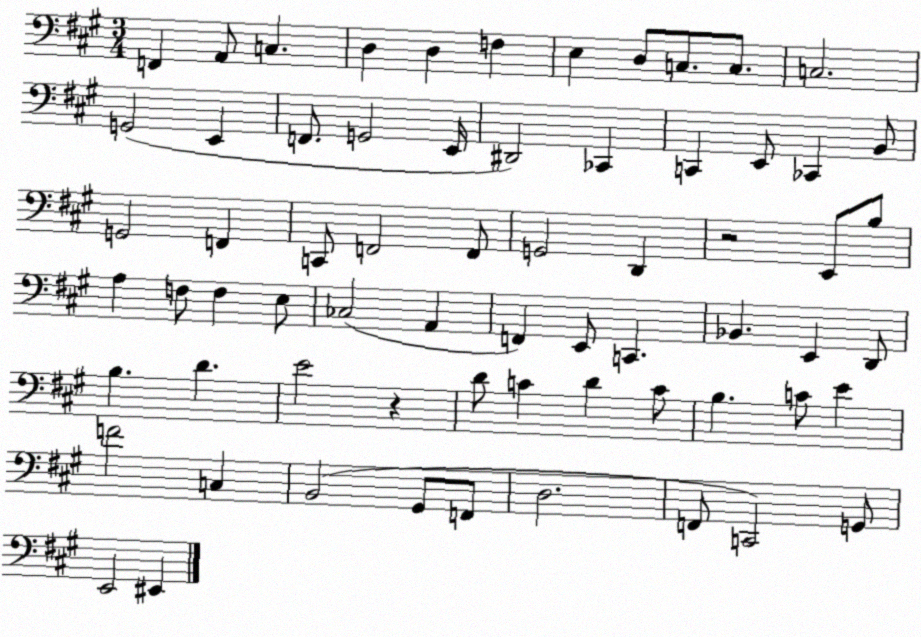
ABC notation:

X:1
T:
M:3/4
L:1/8
K:A clef=bass
=F,,2 A,, =C,3 | D,2 D,2 =F,2 | E,2 D, =C,3/2 =C,3/2 | =C,6 |
(=G,,4 E,,2 | =F,,3/2 =G,,4 E,,/2 | ^D,,4) _C,,2 | =C,,2 E,, _C,,2 B,, |
=G,,4 =F,,2 | =C,, =F,,4 =F,, | =G,,4 D,,2 | z4 E,, B, |
A,2 =F, =F,2 E, | (_C,4 A,,2 | =F,,2) E,, =C,,3 | _B,,3 E,,2 D,, |
B,3 D3 | E4 z2 | D =C2 D2 =C | B,3 =C E2 |
=F4 =C,2 | (B,,4 G,, =F,, | D,6 | =F,, =C,,4) =G,, |
E,,4 ^E,,2 |]